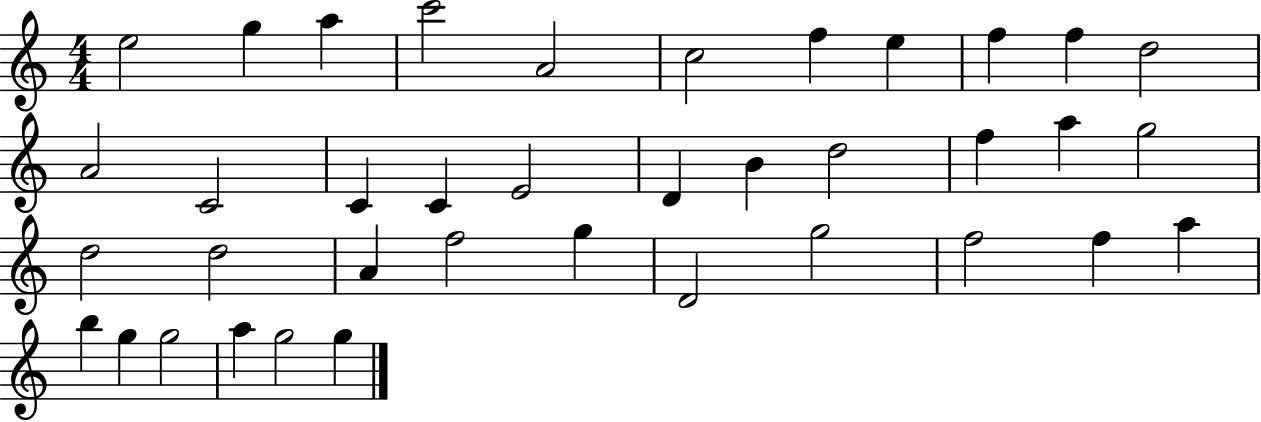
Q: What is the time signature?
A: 4/4